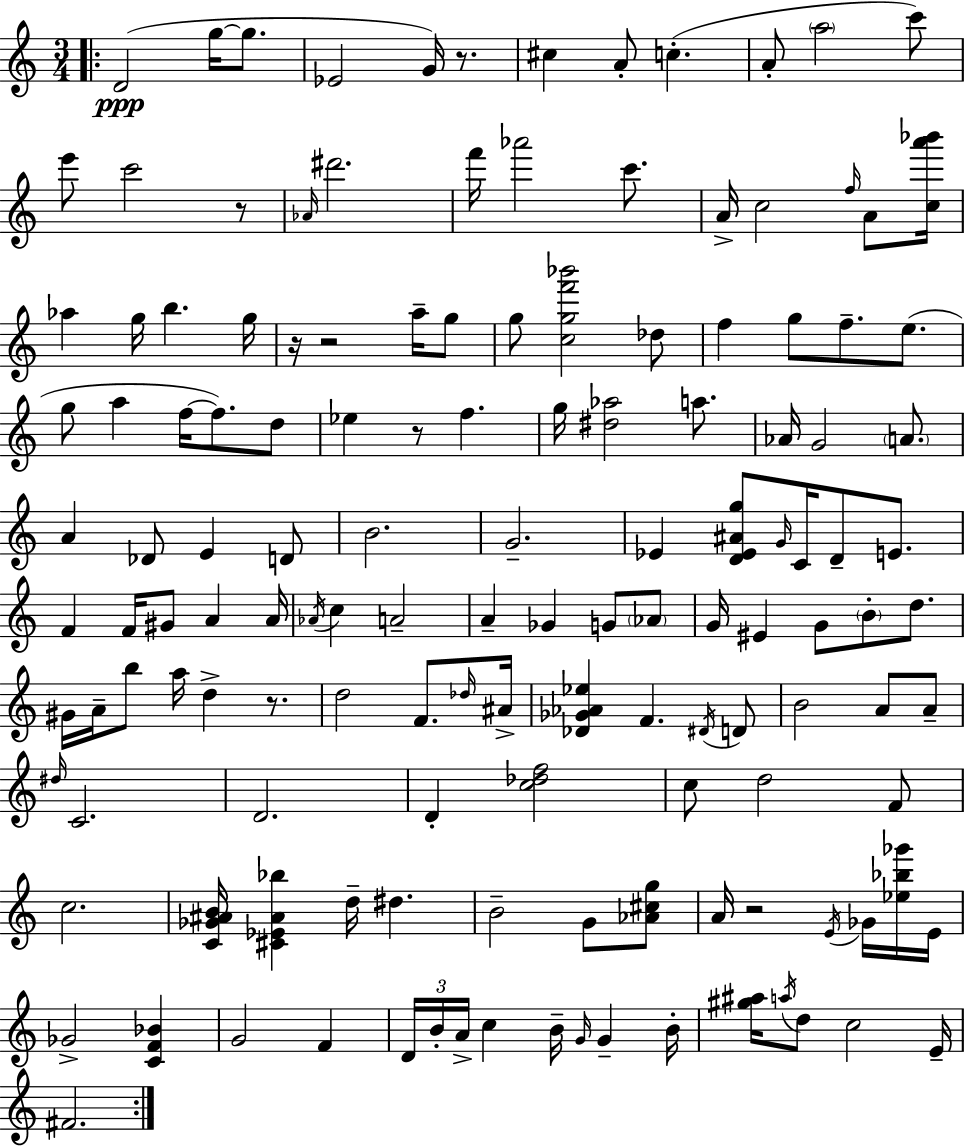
{
  \clef treble
  \numericTimeSignature
  \time 3/4
  \key a \minor
  \repeat volta 2 { \bar ".|:" d'2(\ppp g''16~ g''8. | ees'2 g'16) r8. | cis''4 a'8-. c''4.-.( | a'8-. \parenthesize a''2 c'''8) | \break e'''8 c'''2 r8 | \grace { aes'16 } dis'''2. | f'''16 aes'''2 c'''8. | a'16-> c''2 \grace { f''16 } a'8 <c'' a''' bes'''>16 | \break aes''4 g''16 b''4. g''16 | r16 r2 a''16-- g''8 | g''8 <c'' g'' f''' bes'''>2 des''8 | f''4 g''8 f''8.-- e''8.( | \break g''8 a''4 f''16~ f''8.) d''8 | ees''4 r8 f''4. | g''16 <dis'' aes''>2 a''8. | aes'16 g'2 \parenthesize a'8. | \break a'4 des'8 e'4 d'8 | b'2. | g'2.-- | ees'4 <d' ees' ais' g''>8 \grace { g'16 } c'16 d'8-- e'8. | \break f'4 f'16 gis'8 a'4 a'16 | \acciaccatura { aes'16 } c''4 a'2-- | a'4-- ges'4 g'8 \parenthesize aes'8 | g'16 eis'4 g'8 \parenthesize b'8-. d''8. | \break gis'16 a'16-- b''8 a''16 d''4-> r8. | d''2 f'8. \grace { des''16 } ais'16-> | <des' ges' aes' ees''>4 f'4. \acciaccatura { dis'16 } d'8 | b'2 a'8 a'8-- | \break \grace { dis''16 } c'2. | d'2. | d'4-. <c'' des'' f''>2 | c''8 d''2 f'8 | \break c''2. | <c' ges' ais' b'>16 <cis' ees' ais' bes''>4 d''16-- dis''4. | b'2-- g'8 <aes' cis'' g''>8 | a'16 r2 \acciaccatura { e'16 } ges'16 <ees'' bes'' ges'''>16 e'16 | \break ges'2-> <c' f' bes'>4 | g'2 f'4 | \tuplet 3/2 { d'16 b'16-. a'16-> } c''4 b'16-- \grace { g'16 } g'4-- b'16-. | <gis'' ais''>16 \acciaccatura { a''16 } d''8 c''2 e'16-- | \break fis'2. | }
}